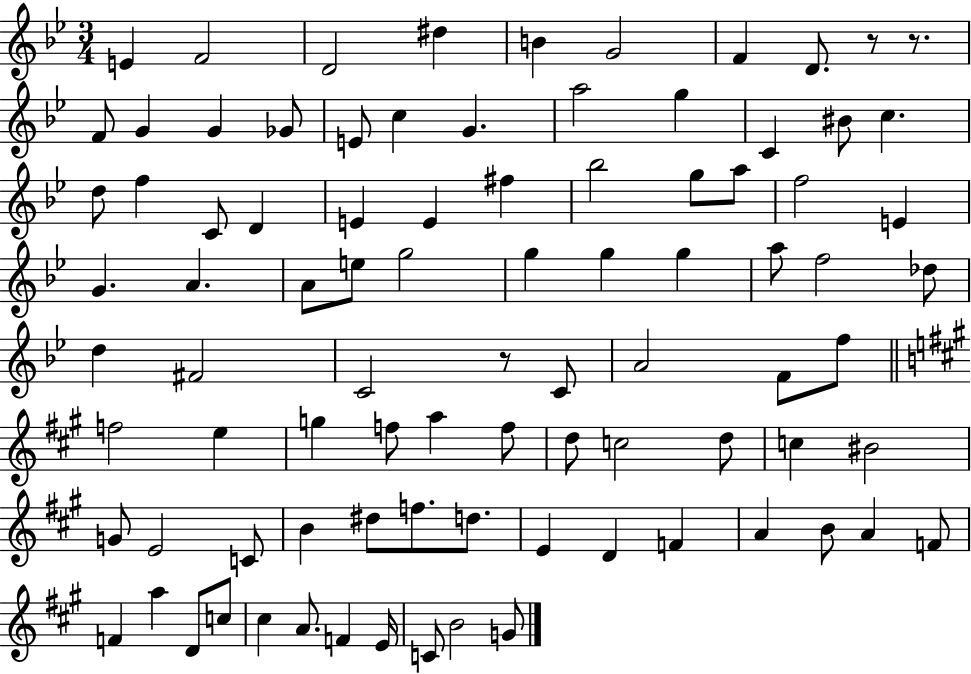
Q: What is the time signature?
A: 3/4